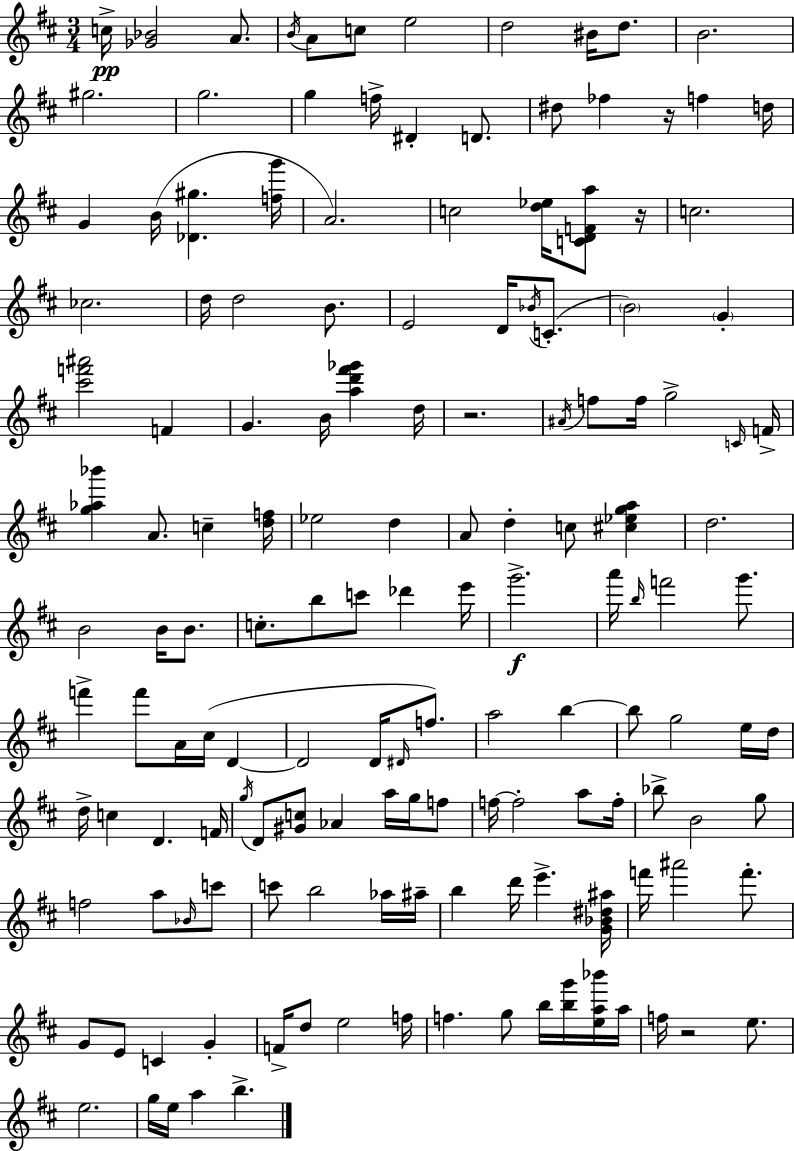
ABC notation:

X:1
T:
M:3/4
L:1/8
K:D
!pp!!accent!=c/2 [_G_B]4 A3/2 | {/B/2} A =c e4 | d4 ^B/2 d3/2 | B6 |
^g6 | g6 | g2 !accent!=f/2 .^D2 =D3/2 | ^d _f2 z/2 =f2 =d/2 |
G2 (B/2 [_D^g]3 [=f=g']/2 | A6) | =c4 [d_e]/2 [=CD=Fa] z/2 | =c6 |
_c6 | d/2 d4 B3/2 | E4 D/2 {/_B/2} (.=C3/2 | B4) .G2 |
[c'=f'^a']4 =F2 | G3 B/2 [ad'f'_g']2 d/2 | z6 | {/^A/2} =f =f/2 !accent!g4 {=C/2} !accent!=F/2 |
[g_a_b']2 =A3/2 !tenuto!=c2 [d=f]/2 | _e4 d2 | A .d2 =c [^c_ega]2 | d6 |
B4 B/2 B3/2 | .=c3/2 b =c' _d'2 e'/2 | !f!!accent!g'6 | a'/2 {b/2} =f'4 g'3/2 |
!accent!=f'2 =f' A/2 (c/2 D2- | D4 D/2 {^D/2} =f3/2) | a4 b2- | b g4 e/2 d/2 |
!accent!d/2 =c2 D3 =F/2 | {/g/2} D [^G=c] _A2 =a/2 =g/2 =f | =f/2- .=f4 a .=f/2 | !accent!_b =B4 g |
=f4 a {_B/2} =c' | =c' b4 _a/2 !tenuto!^a/2 | b2 d'/2 !accent!e'3 [G_B^d^a]/2 | =f'/2 ^a'4 .=f'3/2 |
G E =C2 .G2 | !accent!=F/2 d e4 =f/2 | =f3 g b/2 [bg']/2 [ea_b']/2 a/2 | =f/2 z4 e3/2 |
e6 | g/2 e/2 a2 !accent!b3 |]